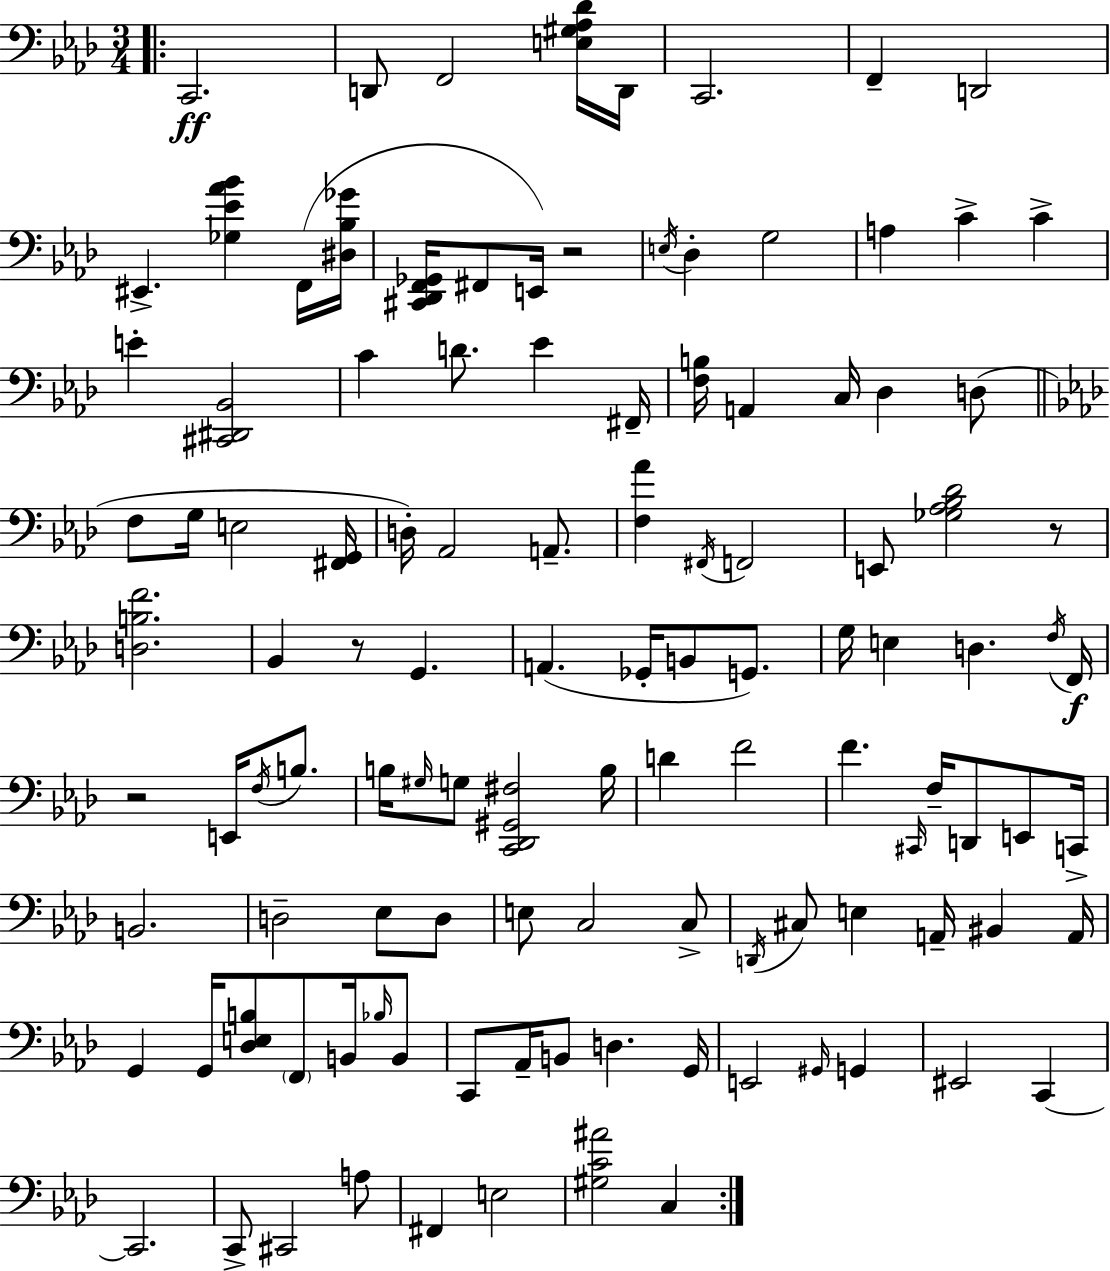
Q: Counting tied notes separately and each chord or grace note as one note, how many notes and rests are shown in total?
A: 114